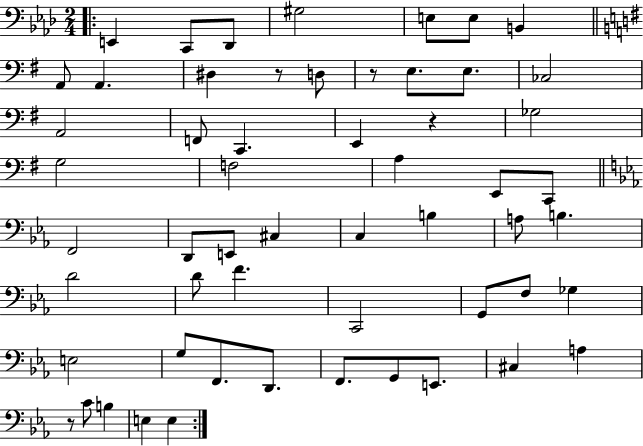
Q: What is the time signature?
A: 2/4